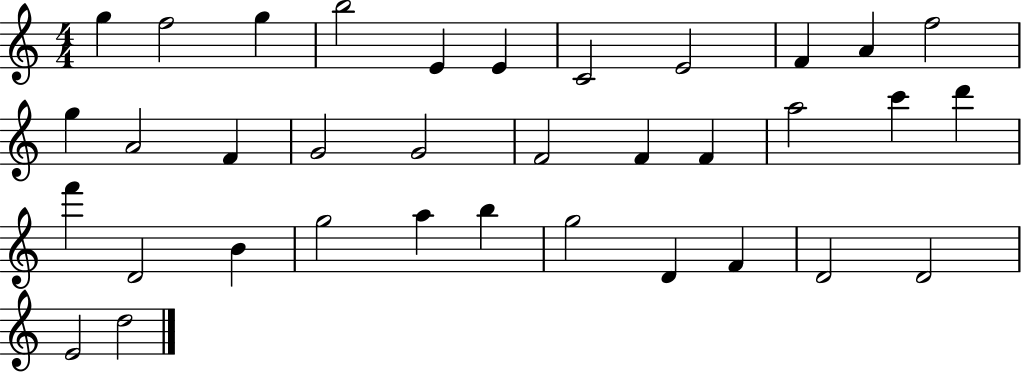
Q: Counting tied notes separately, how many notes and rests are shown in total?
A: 35